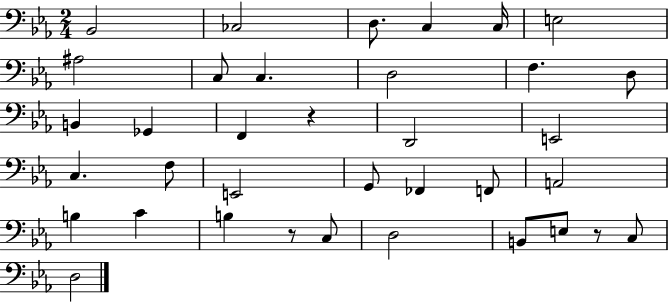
Bb2/h Cb3/h D3/e. C3/q C3/s E3/h A#3/h C3/e C3/q. D3/h F3/q. D3/e B2/q Gb2/q F2/q R/q D2/h E2/h C3/q. F3/e E2/h G2/e Fb2/q F2/e A2/h B3/q C4/q B3/q R/e C3/e D3/h B2/e E3/e R/e C3/e D3/h